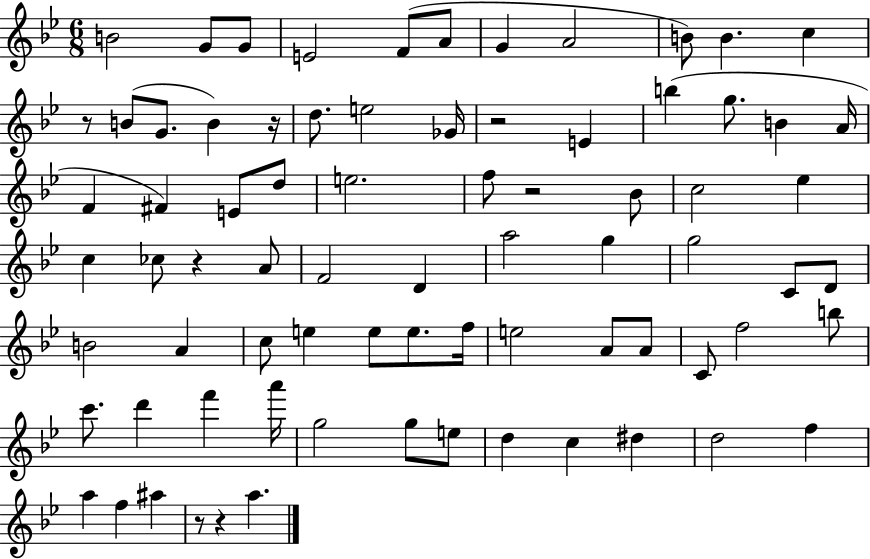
X:1
T:
M:6/8
L:1/8
K:Bb
=B4 G G | =E4 (F A | G2 A4 | =B) =B3 c2 |
z (=B G3/2 =B2) z/2 | d3/2 =e4 _G/2 | z4 =E2 | (=b2 g3/2 =B2 A/2 |
F2 ^F2) =E d | =e6 | f z4 B | c4 e2 |
c2 _c z2 A | F4 D2 | a4 g2 | g4 C D |
=B4 A2 | c =e2 =e =e3/2 f/2 | =e4 A A | C f4 =b |
c'3/2 d'2 f'2 a'/2 | g4 g =e | d2 c2 ^d2 | d4 f2 |
a2 f2 ^a2 | z z2 a3 |]